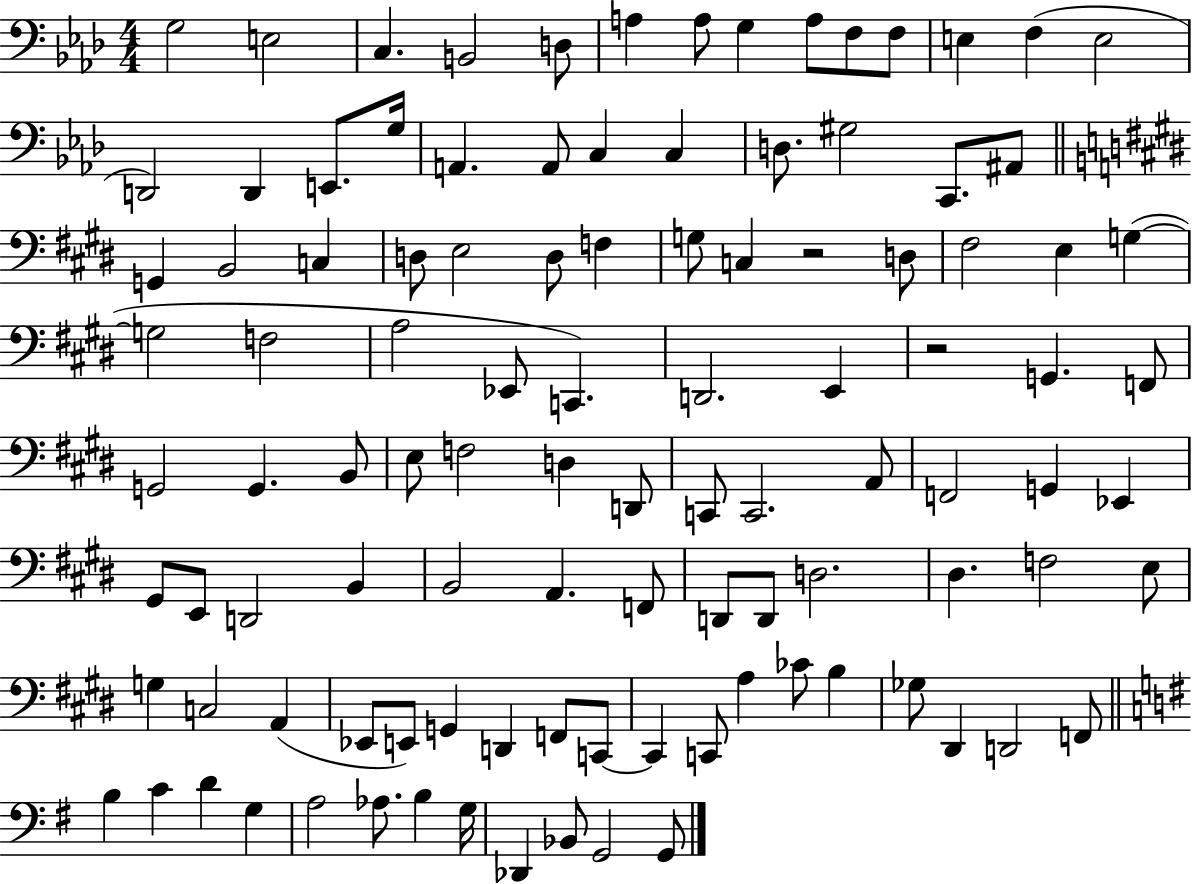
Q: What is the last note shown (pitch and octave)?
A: G2